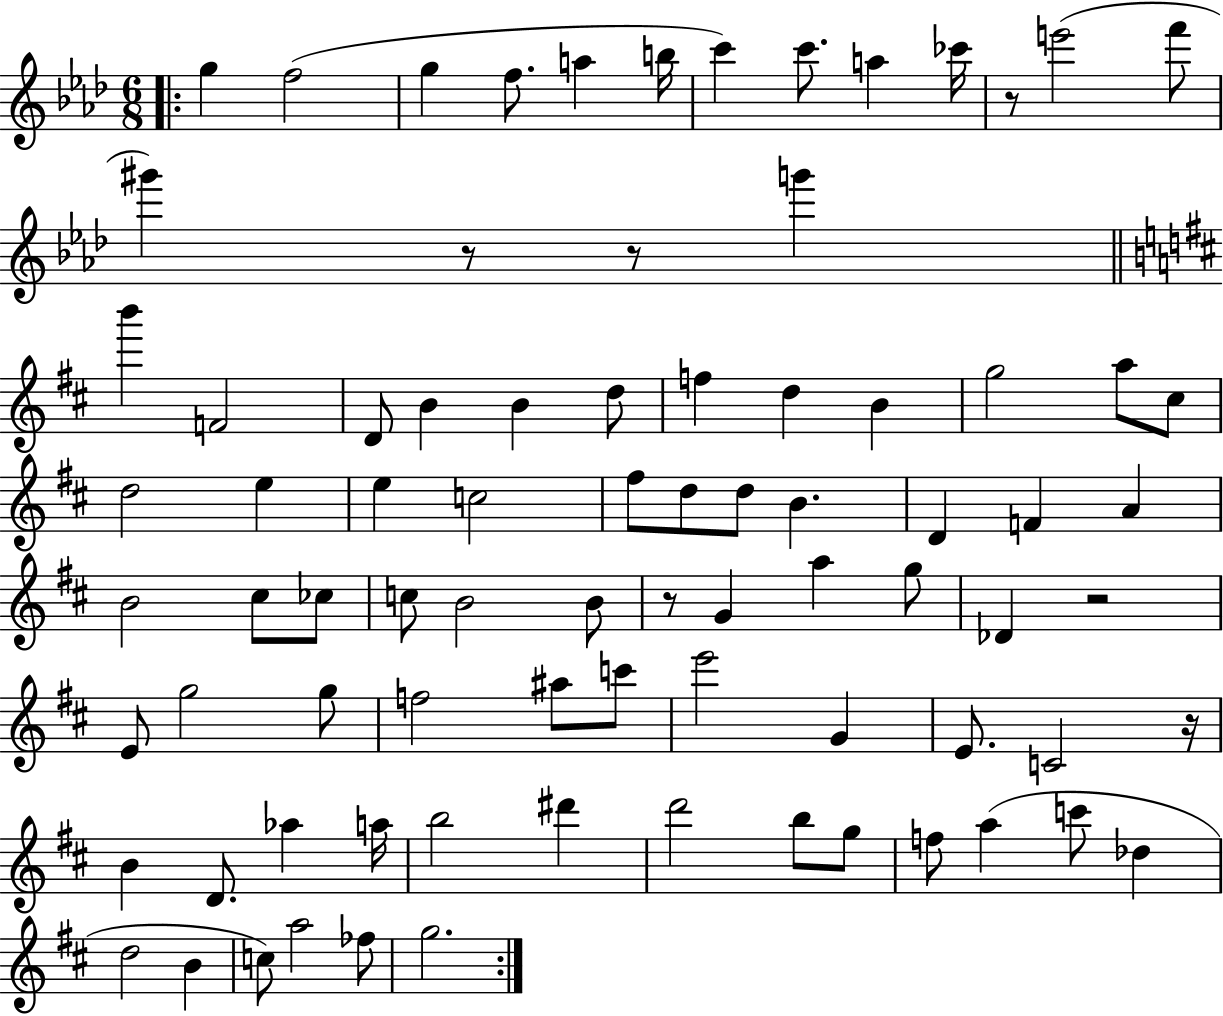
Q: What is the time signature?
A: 6/8